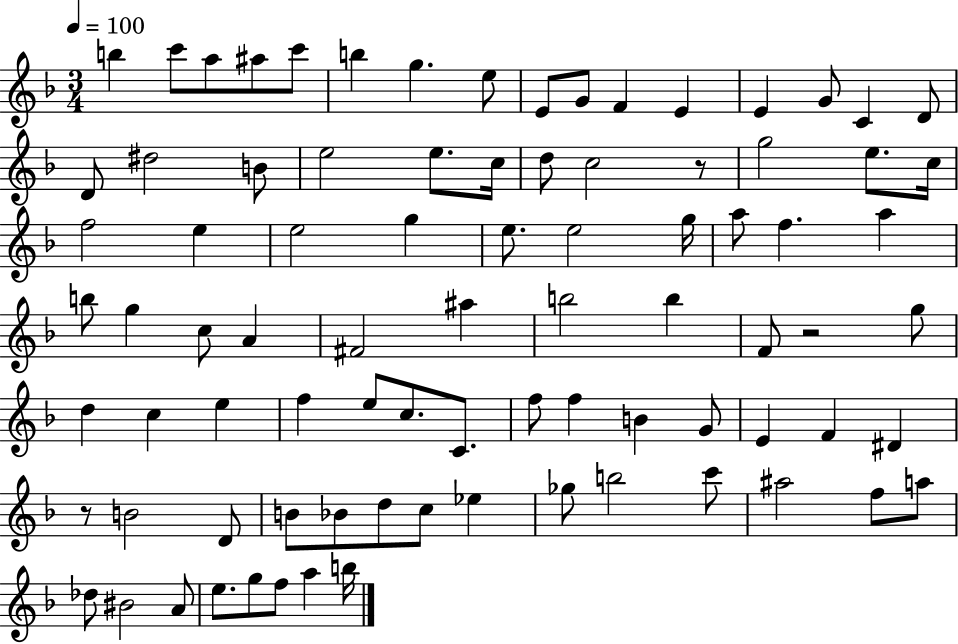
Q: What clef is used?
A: treble